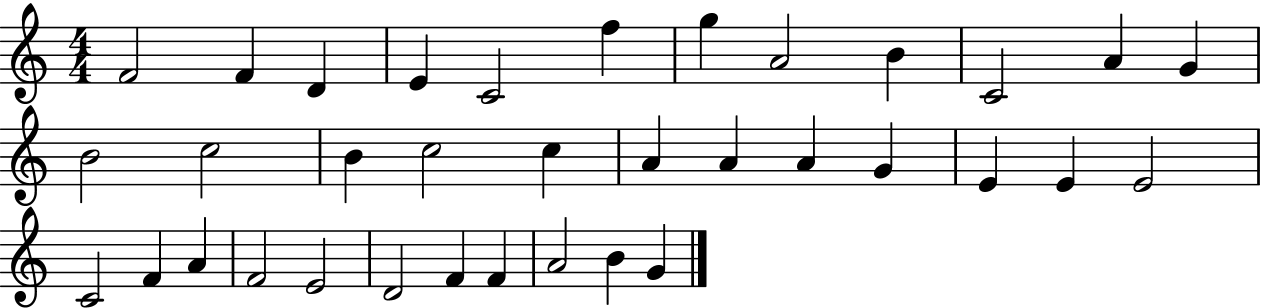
F4/h F4/q D4/q E4/q C4/h F5/q G5/q A4/h B4/q C4/h A4/q G4/q B4/h C5/h B4/q C5/h C5/q A4/q A4/q A4/q G4/q E4/q E4/q E4/h C4/h F4/q A4/q F4/h E4/h D4/h F4/q F4/q A4/h B4/q G4/q